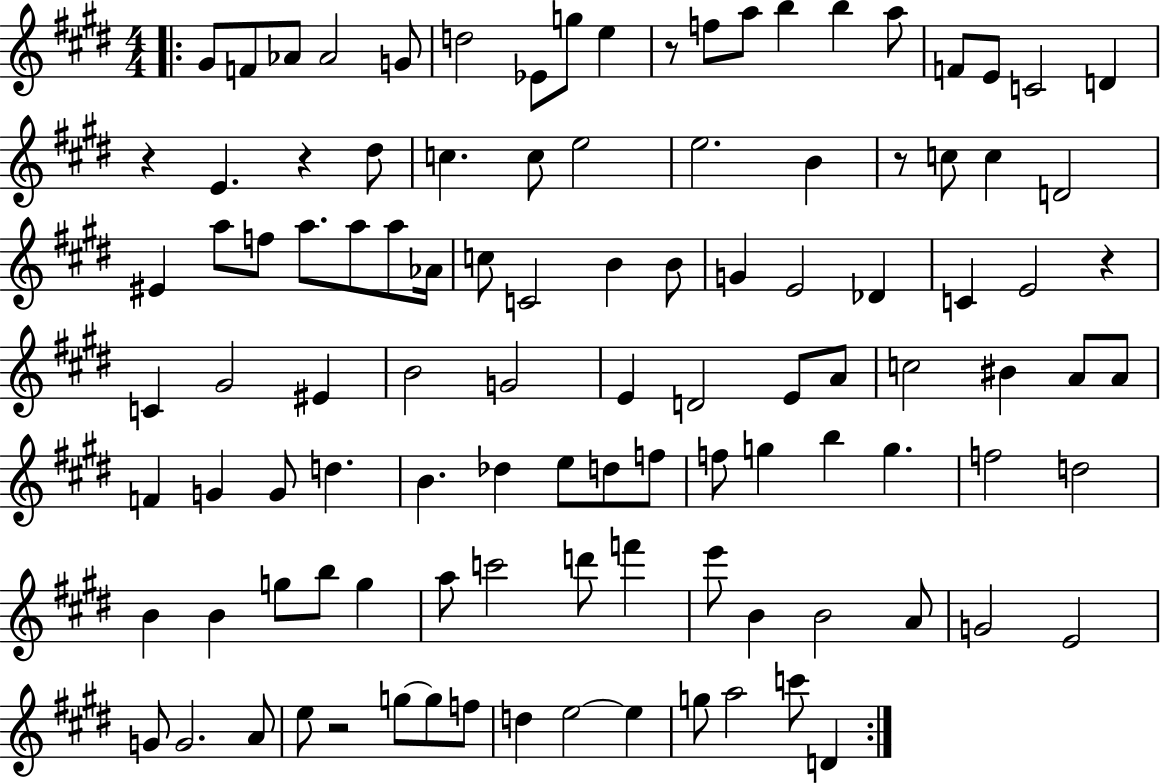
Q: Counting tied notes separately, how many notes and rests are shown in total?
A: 107